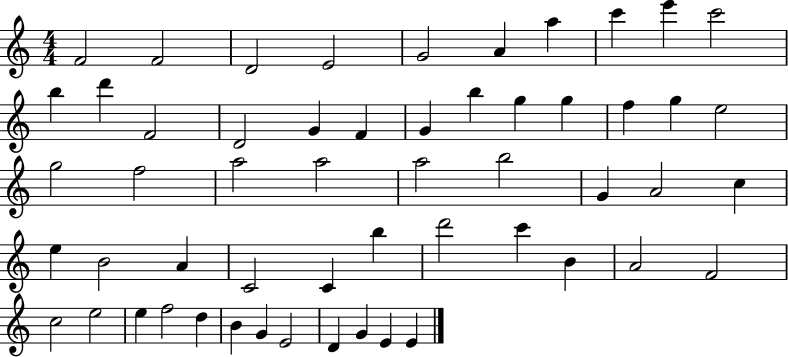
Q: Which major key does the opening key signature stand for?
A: C major